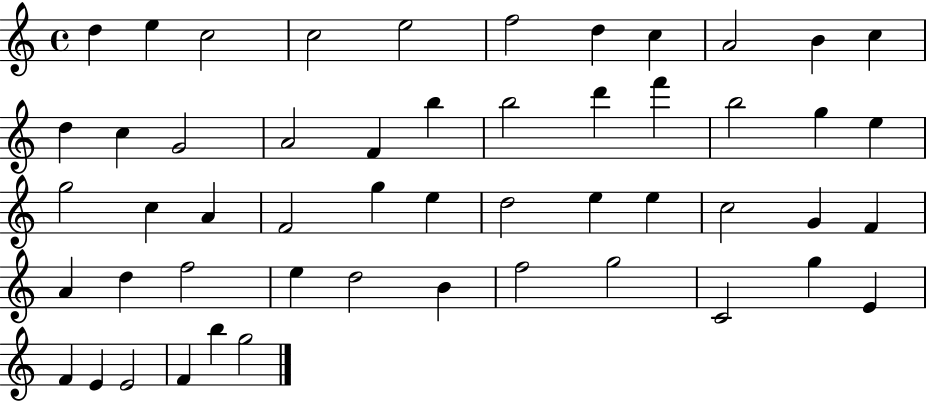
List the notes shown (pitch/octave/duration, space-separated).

D5/q E5/q C5/h C5/h E5/h F5/h D5/q C5/q A4/h B4/q C5/q D5/q C5/q G4/h A4/h F4/q B5/q B5/h D6/q F6/q B5/h G5/q E5/q G5/h C5/q A4/q F4/h G5/q E5/q D5/h E5/q E5/q C5/h G4/q F4/q A4/q D5/q F5/h E5/q D5/h B4/q F5/h G5/h C4/h G5/q E4/q F4/q E4/q E4/h F4/q B5/q G5/h